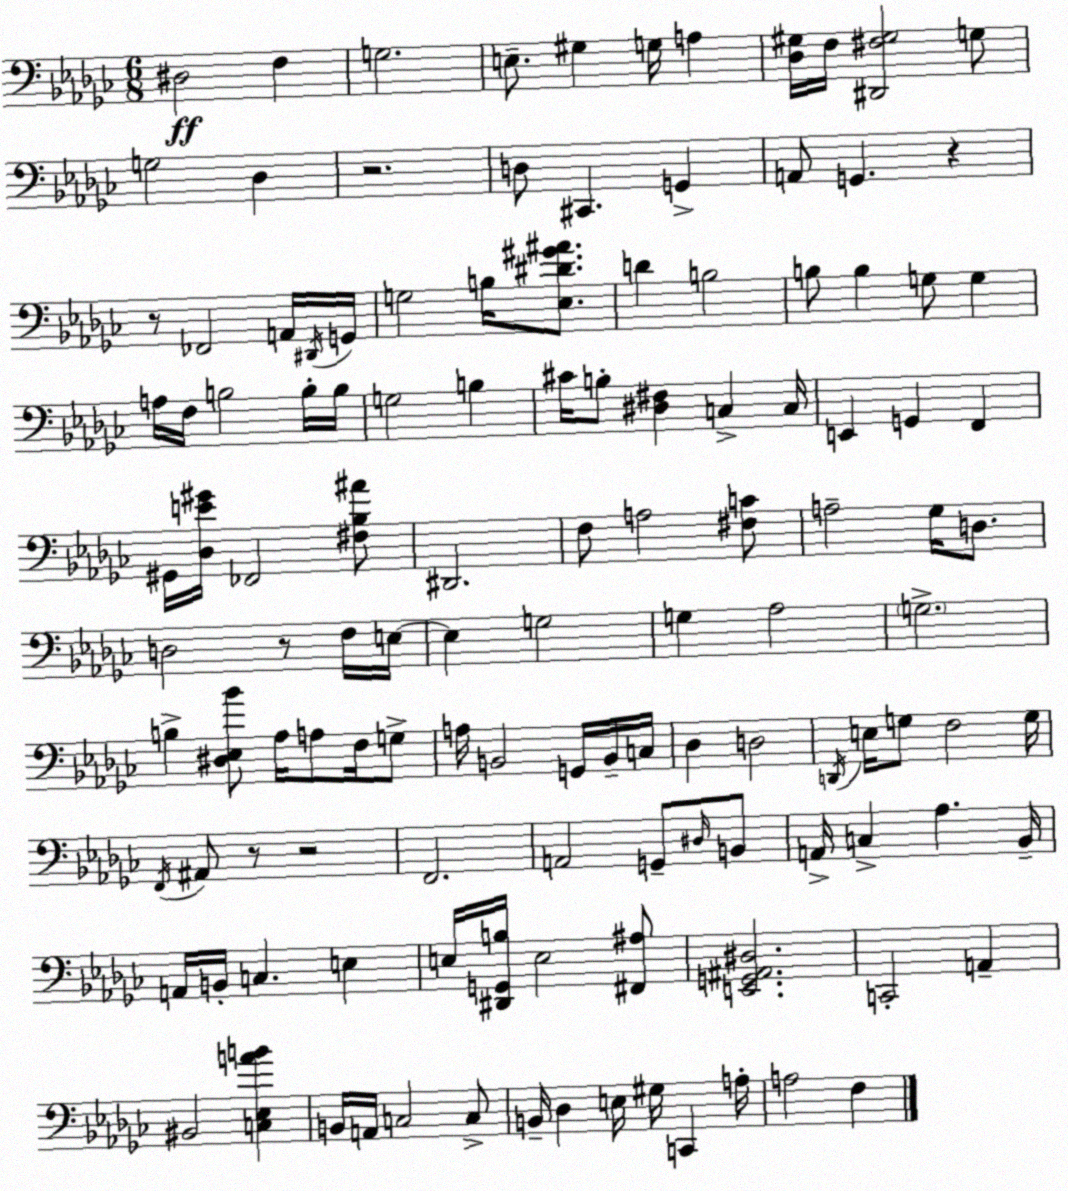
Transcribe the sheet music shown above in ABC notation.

X:1
T:
M:6/8
L:1/8
K:Ebm clef=bass
!ff!^D,4 F,2 | =G,6 | !tenuto!=E,3/2 ^G,2 =G,/2 =A,2 | [D,^G,]/2 F,/2 [^D,,^F,^G,]4 =G, |
=G,4 D,2 | z6 | =D, ^C,,3 !accent!=G,,2 | =A,, =G,,3 z2 |
z _F,,4 =A,,/2 {/^D,,/2} =G,,/2 | =G,4 =B,/2 [E,^D^G^A]3/2 | =D2 =B,4 | =B, =B,2 =G, =G,2 |
=A,/2 F,/2 =B,4 .=B,/2 =B,/2 | =G,4 =B,2 | ^C/2 .=B, [^D,^F,]2 !accent!=C,2 =C,/2 | =E,,2 =G,,2 F,,2 |
^G,,/2 [D,=E^G]/2 _F,,4 [^F,B,^A] | ^D,,6 | F, =A,4 [^F,=C] | !tenuto!=A,4 G,/2 =D,3/2 |
=D,4 z F,/2 =E,/2- | =E,2 =G,4 | =G,2 A,4 | !accent!=G,6 |
!accent!=B,2 [^D,E,_B] A,/2 =A, F,/2 !accent!=G, | =A,/2 =B,,4 =G,,/2 !tenuto!=B,,/2 =C,/2 | D,2 =D,4 | {/=D,,/2} =E,/2 =G, F,4 =G,/2 |
{/F,,/2} ^A,, z z4 | F,,6 | =A,,4 !tenuto!=G,, {^D,/2} =B,, | !accent!=A,,/2 !accent!=C,2 _A,3 !tenuto!B,,/2 |
=A,,/2 .=B,,/2 =C,3 =E,2 | =E,/2 [^D,,=G,,=B,]/2 =E,4 [^F,,^A,] | [=E,,=G,,^A,,^D,]6 | .=C,,4 !tenuto!=A,,2 |
^B,,4 [=C,E,=A=B]2 | =B,,/2 =A,,/2 =C,4 !accent!=C, | !tenuto!=B,,/2 D,2 =E,/2 ^G,/2 =C,,2 .=A,/2 | =A,4 F,2 |]